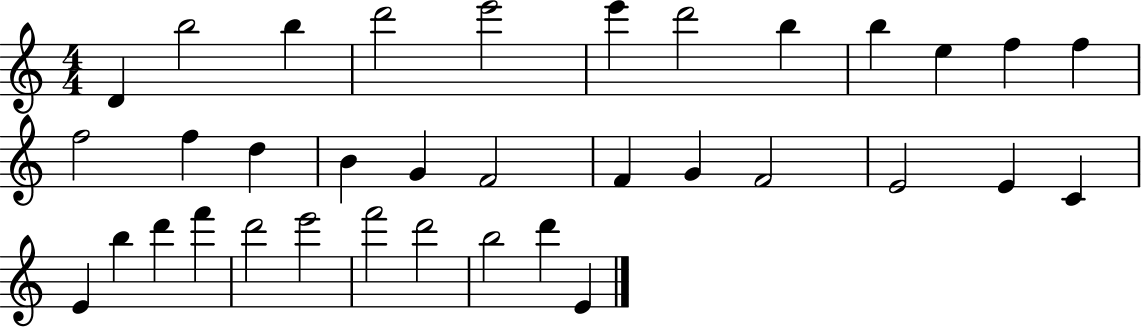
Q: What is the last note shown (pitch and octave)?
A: E4